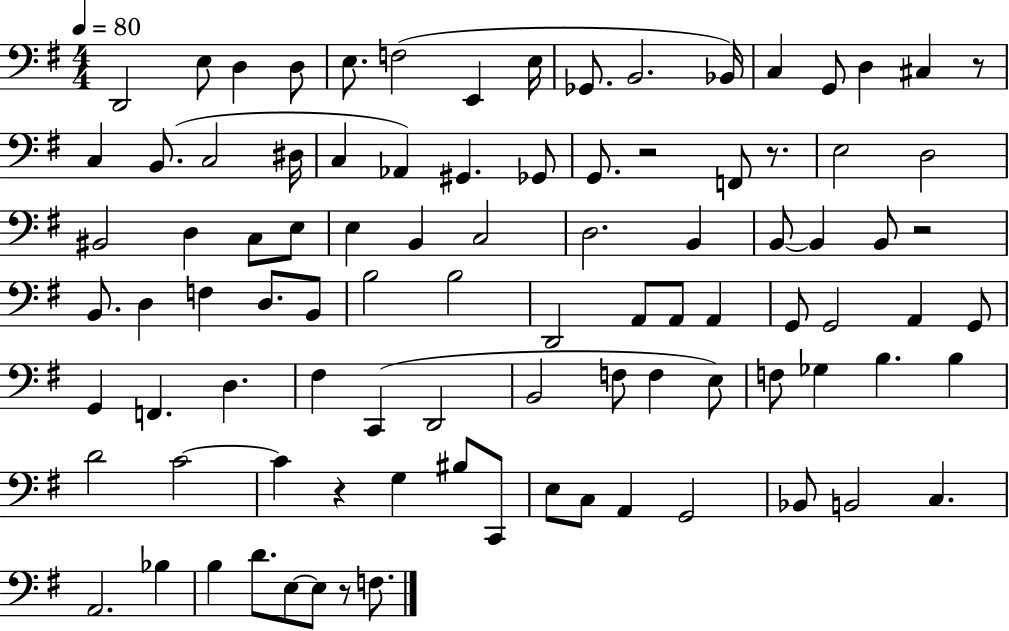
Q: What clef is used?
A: bass